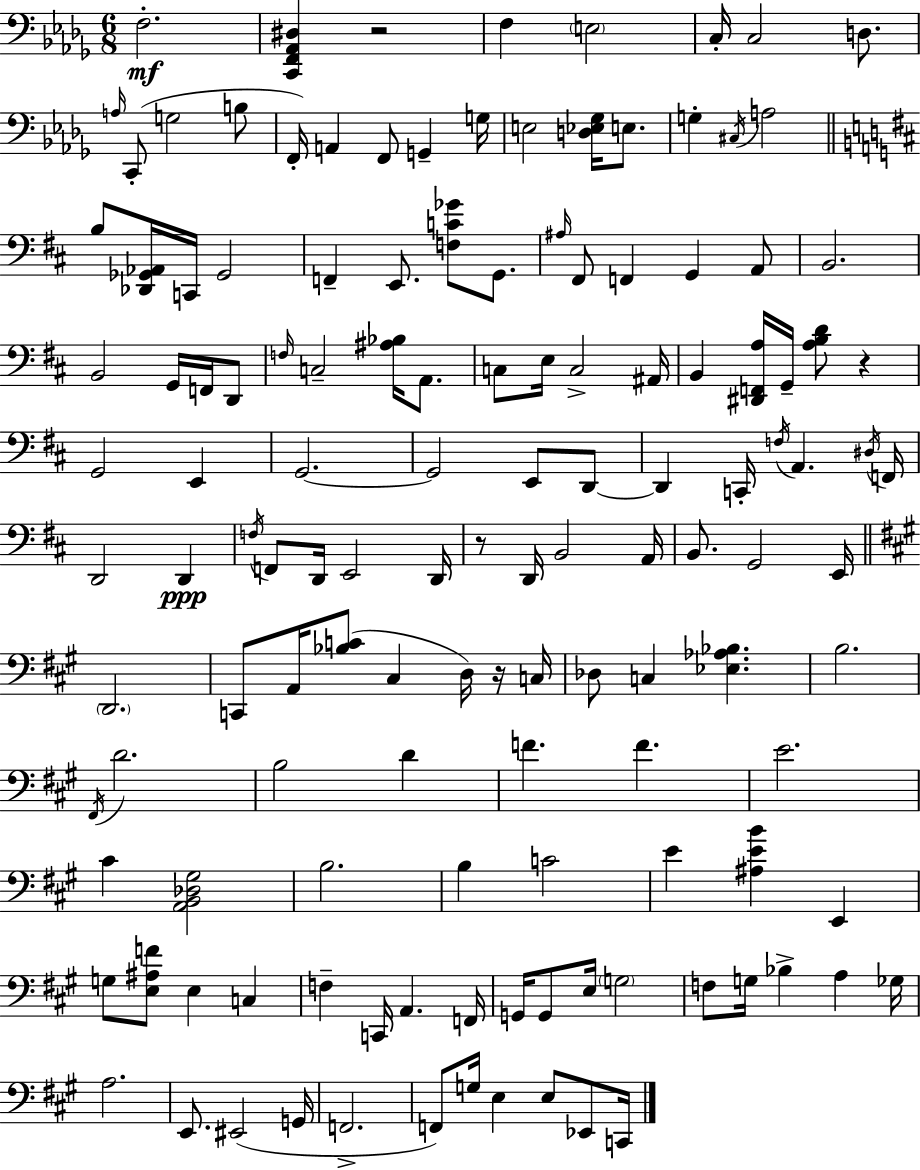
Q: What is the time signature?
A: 6/8